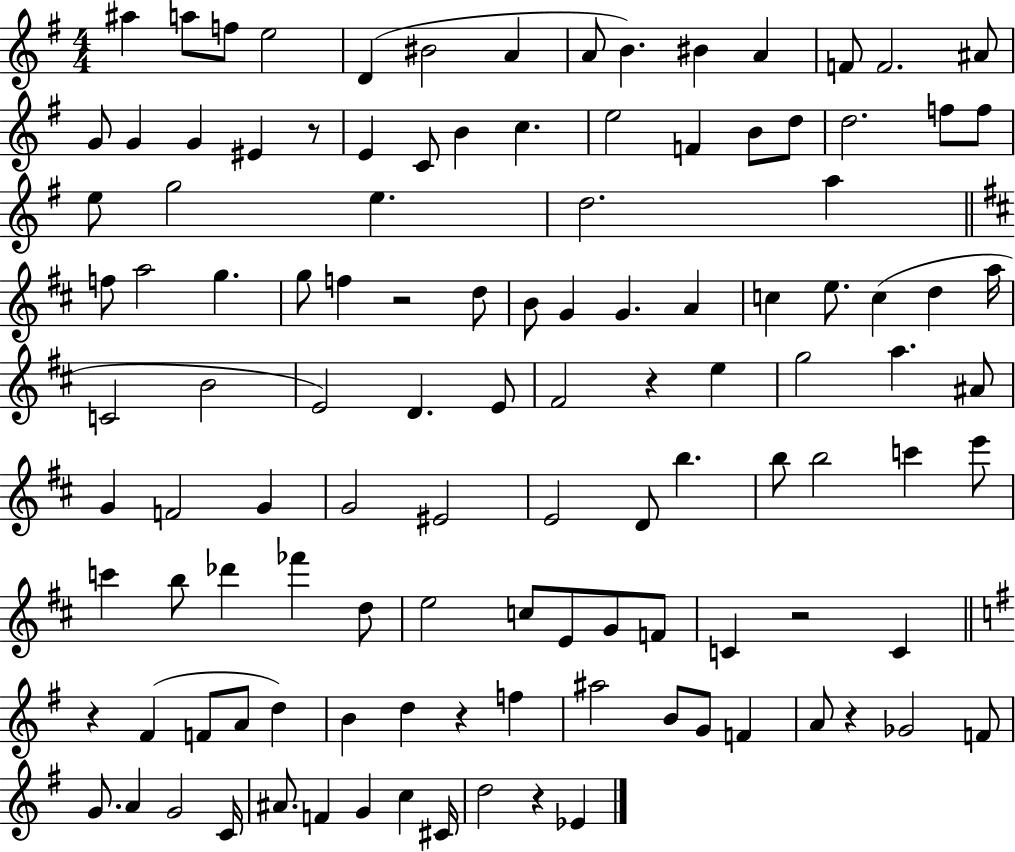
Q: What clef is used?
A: treble